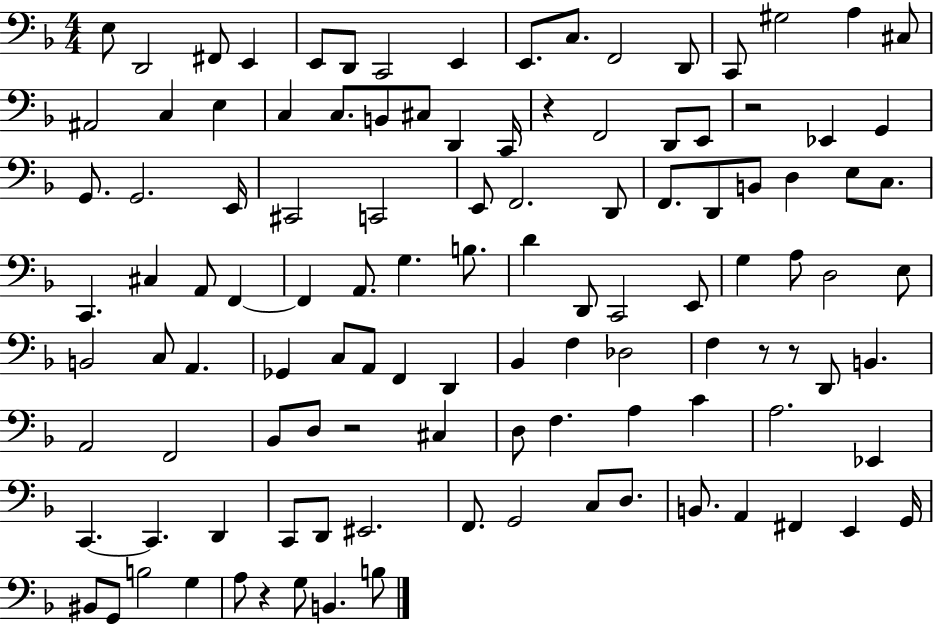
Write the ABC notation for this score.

X:1
T:
M:4/4
L:1/8
K:F clef=bass
E, D,,4 ^F,, E,,2 | E,, D,, C,,4 E,,2 | E,,3/2 C,3/2 F,,4 D,, | C,, ^G,4 A,2 ^C, |
^A,,4 C,2 E,2 | C,2 C,3/2 =B,, ^C, D,,2 =C,,/2 | z2 F,,4 D,, E,, | z4 _E,,2 G,,2 |
G,,3/2 G,,6 E,,/2 | ^C,,4 =C,,4 | E,, F,,6 D,, | F,,3/2 D,, =B,, D,2 E, C,3/2 |
C,,3 ^C,2 A,, F,,2- | F,,2 A,,3/2 G,3 =B,3/2 | D2 D,, C,,4 E,, | G,2 A, D,4 E, |
=B,,4 C, A,,3 | _G,,2 C, A,, F,,2 D,,2 | B,,2 F,2 _D,4 | F,2 z z D,, =B,,3 |
A,,4 F,,4 | B,, D, z4 ^C,2 | D, F,3 A,2 C2 | A,6 _E,,2 |
C,,3- C,,3 D,,2 | C,, D,, ^E,,6 | F,,3/2 G,,4 C, D,3/2 | =B,,3/2 A,,2 ^F,,2 E,,2 G,,/2 |
^B,, G,, =B,4 G,2 | A, z2 G, =B,,3 =B, |]